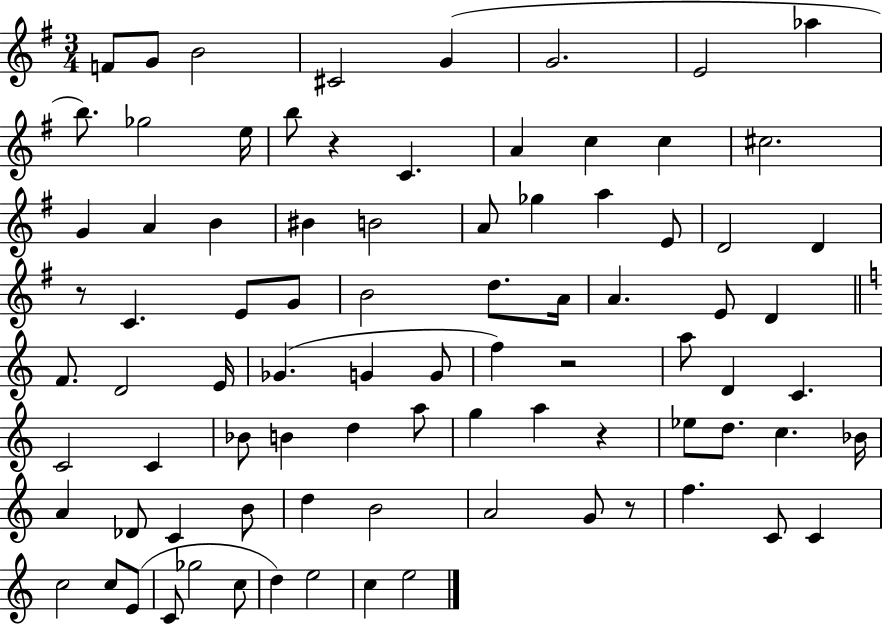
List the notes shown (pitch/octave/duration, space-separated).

F4/e G4/e B4/h C#4/h G4/q G4/h. E4/h Ab5/q B5/e. Gb5/h E5/s B5/e R/q C4/q. A4/q C5/q C5/q C#5/h. G4/q A4/q B4/q B#4/q B4/h A4/e Gb5/q A5/q E4/e D4/h D4/q R/e C4/q. E4/e G4/e B4/h D5/e. A4/s A4/q. E4/e D4/q F4/e. D4/h E4/s Gb4/q. G4/q G4/e F5/q R/h A5/e D4/q C4/q. C4/h C4/q Bb4/e B4/q D5/q A5/e G5/q A5/q R/q Eb5/e D5/e. C5/q. Bb4/s A4/q Db4/e C4/q B4/e D5/q B4/h A4/h G4/e R/e F5/q. C4/e C4/q C5/h C5/e E4/e C4/e Gb5/h C5/e D5/q E5/h C5/q E5/h